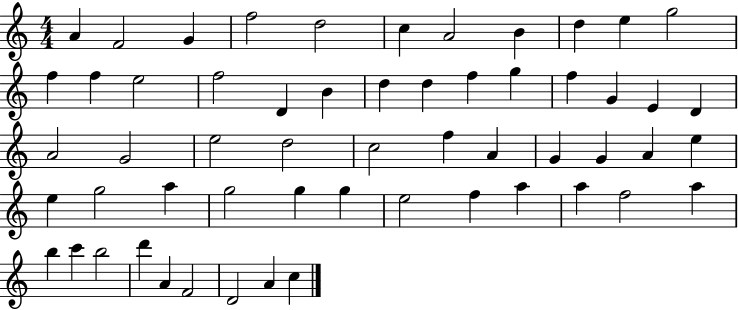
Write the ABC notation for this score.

X:1
T:
M:4/4
L:1/8
K:C
A2 F4 G2 | f4 d4 | c2 A4 B2 | d2 e2 g4 |
f2 f2 e4 | f4 D2 B2 | d2 d2 f2 g2 | f2 G2 E2 D2 |
A4 G4 | e4 d4 | c4 f2 A2 | G2 G2 A2 e2 |
e2 g4 a2 | g4 g2 g2 | e4 f2 a2 | a2 f4 a2 |
b2 c'2 b4 | d'2 A2 F4 | D4 A2 c2 |]